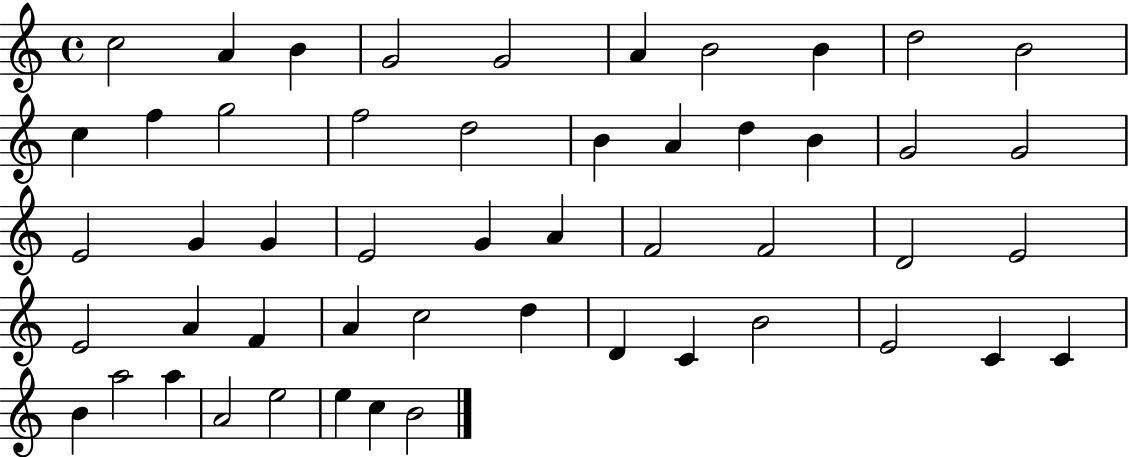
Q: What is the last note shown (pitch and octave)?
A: B4